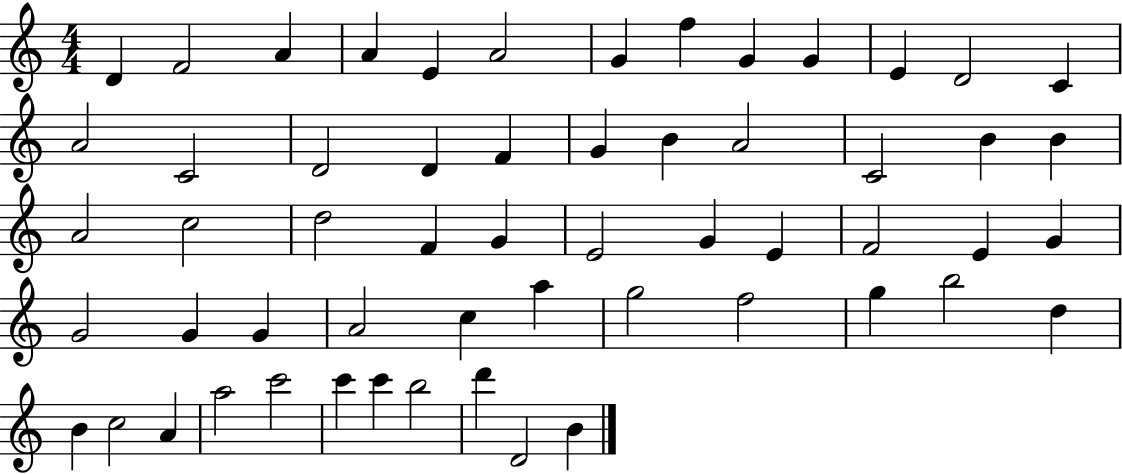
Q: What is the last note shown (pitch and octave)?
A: B4